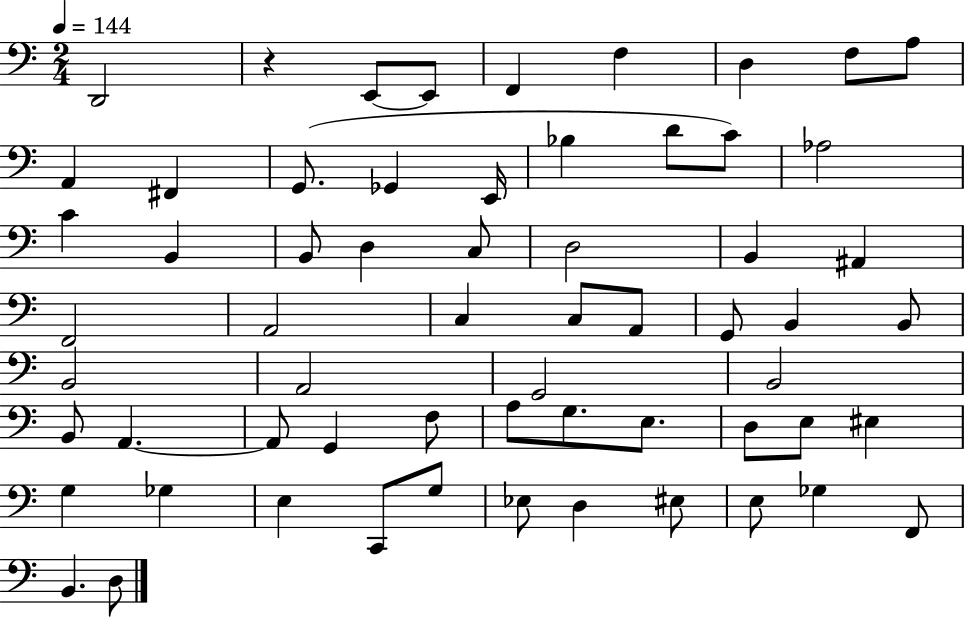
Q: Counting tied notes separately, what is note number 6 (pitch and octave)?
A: D3